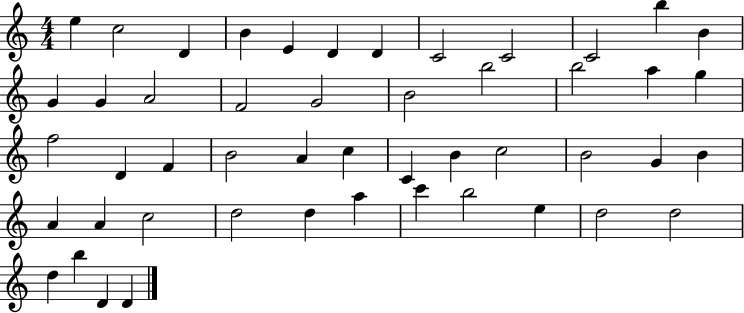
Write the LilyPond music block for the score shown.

{
  \clef treble
  \numericTimeSignature
  \time 4/4
  \key c \major
  e''4 c''2 d'4 | b'4 e'4 d'4 d'4 | c'2 c'2 | c'2 b''4 b'4 | \break g'4 g'4 a'2 | f'2 g'2 | b'2 b''2 | b''2 a''4 g''4 | \break f''2 d'4 f'4 | b'2 a'4 c''4 | c'4 b'4 c''2 | b'2 g'4 b'4 | \break a'4 a'4 c''2 | d''2 d''4 a''4 | c'''4 b''2 e''4 | d''2 d''2 | \break d''4 b''4 d'4 d'4 | \bar "|."
}